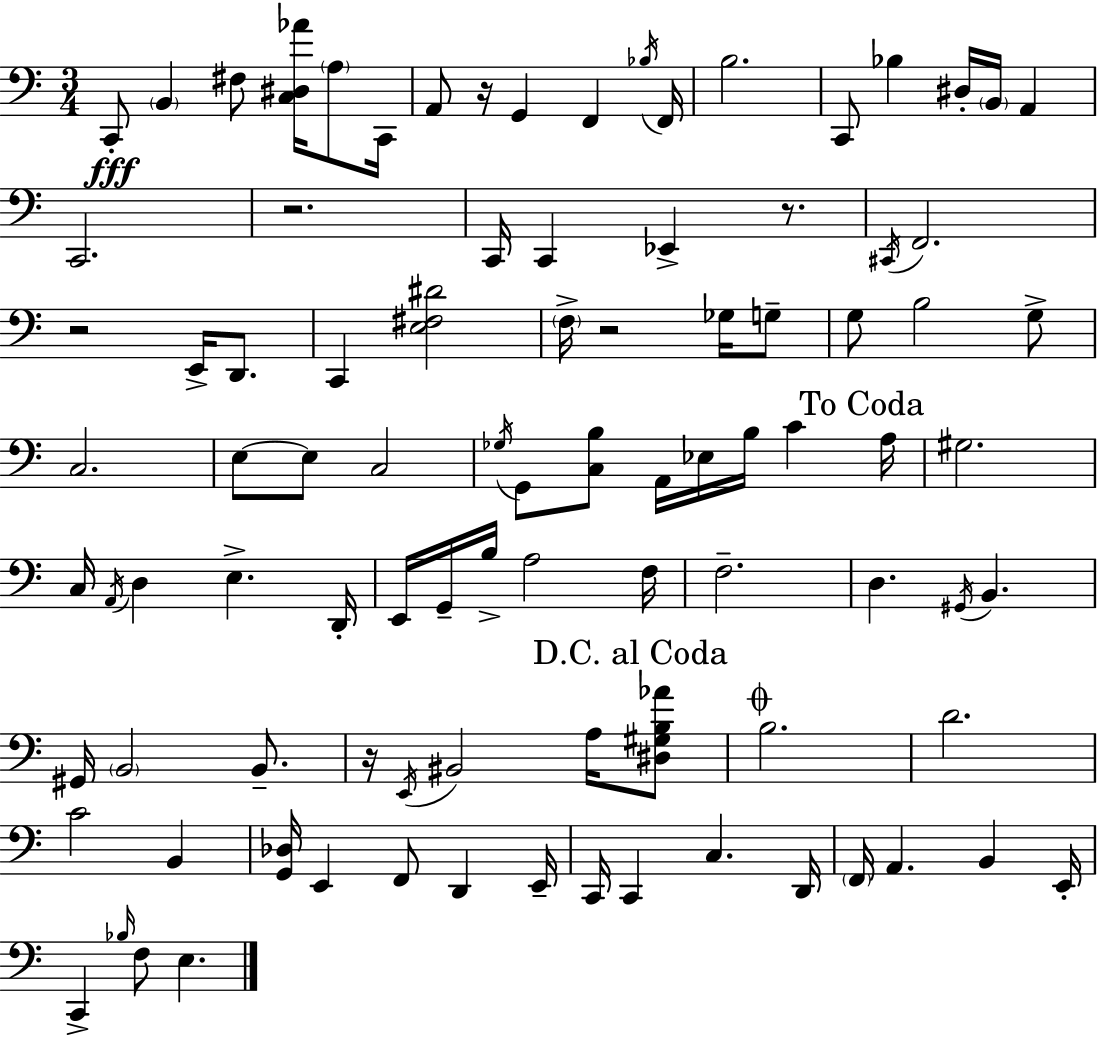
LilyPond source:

{
  \clef bass
  \numericTimeSignature
  \time 3/4
  \key c \major
  c,8-.\fff \parenthesize b,4 fis8 <c dis aes'>16 \parenthesize a8 c,16 | a,8 r16 g,4 f,4 \acciaccatura { bes16 } f,16 | b2. | c,8 bes4 dis16-. \parenthesize b,16 a,4 | \break c,2. | r2. | c,16 c,4 ees,4-> r8. | \acciaccatura { cis,16 } f,2. | \break r2 e,16-> d,8. | c,4 <e fis dis'>2 | \parenthesize f16-> r2 ges16 g8-- | g8 b2 g8-> | \break c2. | e8~ e8 c2 | \acciaccatura { ges16 } g,8 <c b>8 a,16 ees16 b16 c'4 a16 | \once \override Score.RehearsalMark.break-visibility = #begin-of-line-invisible \once \override Score.RehearsalMark.self-alignment-X = #RIGHT \mark "To Coda" gis2. | \break c16 \acciaccatura { a,16 } d4 e4.-> d,16-. | e,16 g,16-- b16-> a2 f16 | f2.-- | d4. \acciaccatura { gis,16 } b,4. | \break gis,16 \parenthesize b,2 b,8.-- | r16 \acciaccatura { e,16 } bis,2 a16 <dis gis b aes'>8 | \once \override Score.RehearsalMark.break-visibility = #begin-of-line-invisible \once \override Score.RehearsalMark.self-alignment-X = #RIGHT \mark "D.C. al Coda" <>^\markup { \musicglyph "scripts.coda" } b2. | d'2. | \break c'2 b,4 | <g, des>16 e,4 f,8 d,4 e,16-- | c,16 c,4 c4. d,16 | \parenthesize f,16 a,4. b,4 e,16-. | \break c,4-> \grace { bes16 } f8 e4. | \bar "|."
}